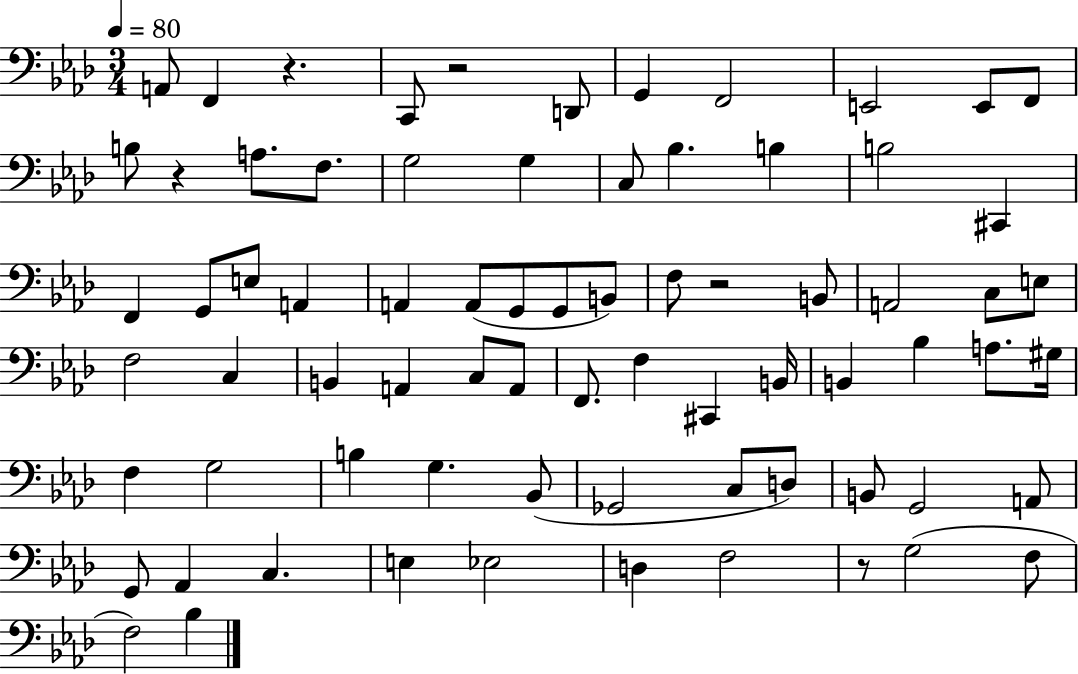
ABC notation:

X:1
T:
M:3/4
L:1/8
Q:1/4=80
K:Ab clef=bass
=A,, F,,2 z3 | C,, z4 =D,, | G,,2 F,,4 | =E,,4 =E,, F,, |
=B, z2 =A,3/2 F,3/2 | G,4 G,2 | C, B,3 =B,2 | =B,4 ^C,,2 |
F,,2 G,, =E, =A,,2 | =A,,2 (=A,, G,, G,, =B,,) | F, z4 =B,, | =A,,4 C, =E, |
F,4 C,2 | =B,,2 =A,,2 C, =A,, | F,,3/2 F,2 ^C,,2 =B,,/2 | =B,,2 _B,2 =A,3/2 ^G,/2 |
F,2 G,4 | =B,2 G,3 (_B,, | _G,,4 C, =D,) | =B,, G,,4 =A,, |
G,, A,,2 C,3 | =E,2 _E,4 | =D,2 F,4 | z (G,4 F, |
F,4) B,2 |]